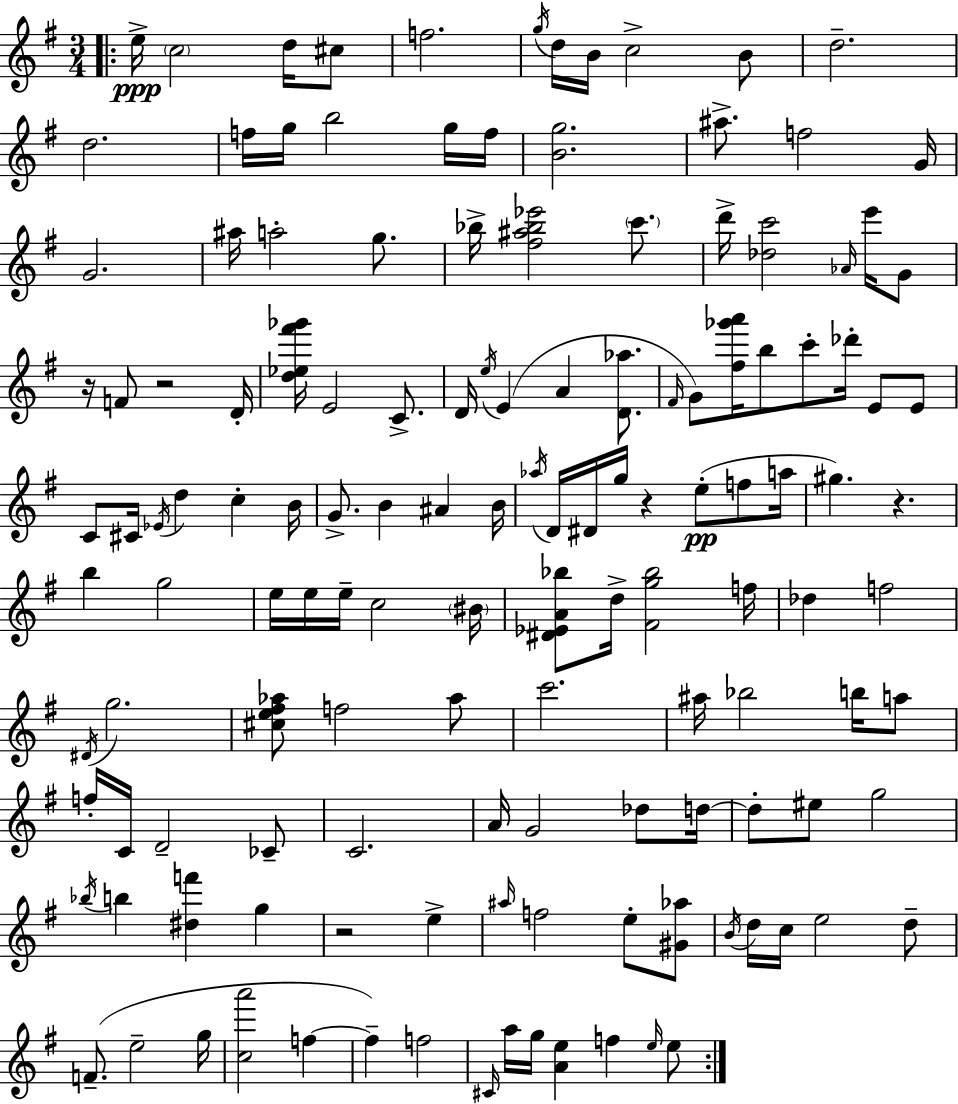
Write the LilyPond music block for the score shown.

{
  \clef treble
  \numericTimeSignature
  \time 3/4
  \key g \major
  \repeat volta 2 { \bar ".|:" e''16->\ppp \parenthesize c''2 d''16 cis''8 | f''2. | \acciaccatura { g''16 } d''16 b'16 c''2-> b'8 | d''2.-- | \break d''2. | f''16 g''16 b''2 g''16 f''16 | <b' g''>2. | ais''8.-> f''2 g'16 | \break g'2. | ais''16 a''2-. g''8. | bes''16-> <fis'' ais'' bes'' ees'''>2 \parenthesize c'''8. | d'''16-> <des'' c'''>2 \grace { aes'16 } e'''16 g'8 | \break r16 f'8 r2 d'16-. | <d'' ees'' fis''' ges'''>16 e'2 c'8.-> | d'16 \acciaccatura { e''16 }( e'4 a'4 <d' aes''>8. | \grace { fis'16 }) g'8 <fis'' ges''' a'''>16 b''8 c'''8-. des'''16-. e'8 e'8 | \break c'8 cis'16 \acciaccatura { ees'16 } d''4 c''4-. b'16 | g'8.-> b'4 ais'4 b'16 | \acciaccatura { aes''16 } d'16 dis'16 g''16 r4 e''8-.(\pp f''8 a''16 | gis''4.) r4. | \break b''4 g''2 | e''16 e''16 e''16-- c''2 \parenthesize bis'16 | <dis' ees' a' bes''>8 d''16-> <fis' g'' bes''>2 f''16 | des''4 f''2 | \break \acciaccatura { dis'16 } g''2. | <cis'' e'' fis'' aes''>8 f''2 aes''8 | c'''2. | ais''16 bes''2 b''16 a''8 | \break f''16-. c'16 d'2-- ces'8-- | c'2. | a'16 g'2 des''8 d''16~ | d''8-. eis''8 g''2 | \break \acciaccatura { bes''16 } b''4 <dis'' f'''>4 g''4 | r2 e''4-> | \grace { ais''16 } f''2 e''8-. <gis' aes''>8 | \acciaccatura { b'16 } d''16 c''16 e''2 d''8-- | \break f'8.--( e''2-- g''16 | <c'' a'''>2 f''4~ | f''4--) f''2 | \grace { cis'16 } a''16 g''16 <a' e''>4 f''4 \grace { e''16 } e''8 | \break }
}